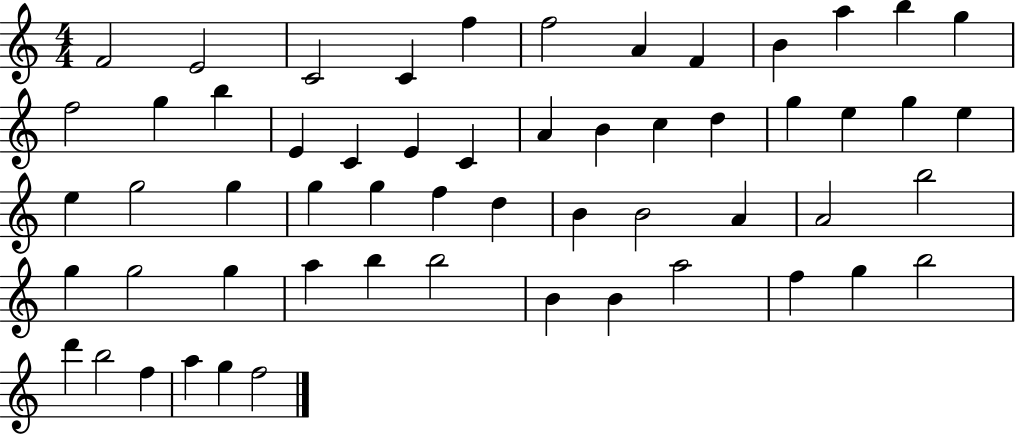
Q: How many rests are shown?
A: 0